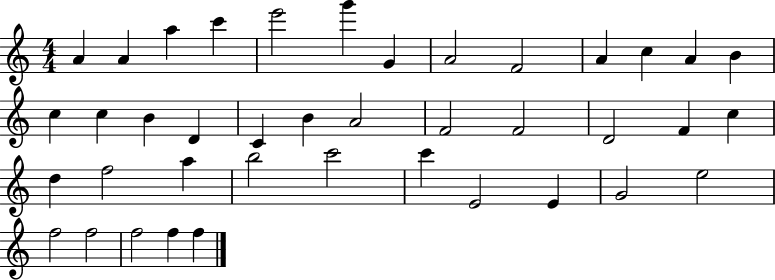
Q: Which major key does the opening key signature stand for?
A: C major